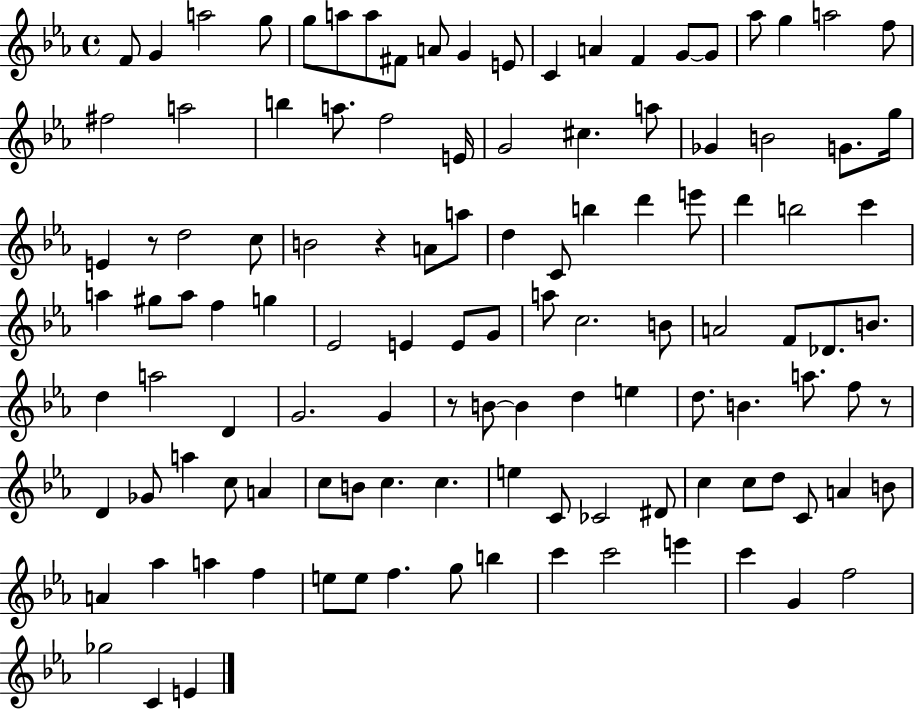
X:1
T:
M:C
L:1/8
K:Eb
F G2 =a4 g | g =a =a ^F =A G2 =E | C2 =A2 F2 G- G | a g2 =a4 f |
^f4 =a4 | =b2 =a3/2 f4 =E/2 | G4 ^c3 =a | _G2 =B4 =G3/2 =g/2 |
=E2 z d4 c | =B4 z2 =A =a | d2 C =b2 d'2 =e' | d'2 =b4 c'2 |
=a2 ^g =a f2 =g2 | E4 =E2 =E G | =a c6 =B | =A4 F _D3/2 =B3/2 |
d2 =a4 D2 | G6 G2 | z =B- =B2 d2 =e2 | d3/2 =B3 =a3/2 f z |
D2 _G =a2 c =A2 | c =B c3 c3 | =e2 C _C4 ^D | c2 c d C =A2 =B |
=A2 _a2 =a2 f2 | =e =e f3 g =b2 | c'2 c'4 =e'2 | c'2 G2 f4 |
_g4 C2 =E2 |]